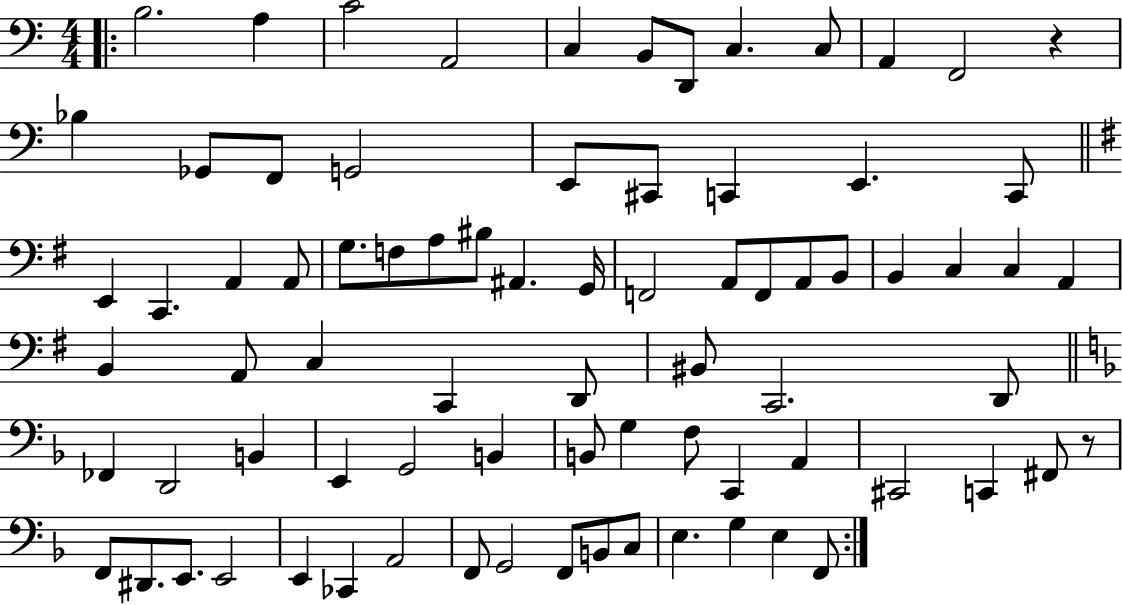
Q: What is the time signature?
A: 4/4